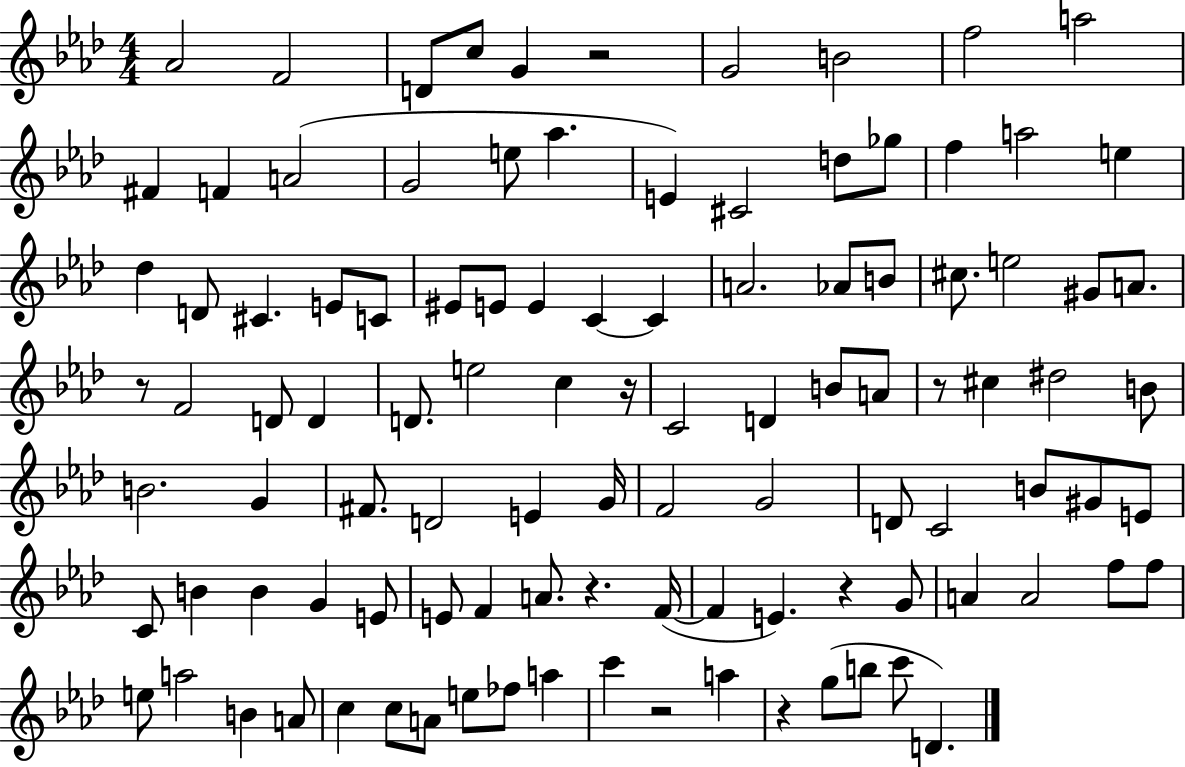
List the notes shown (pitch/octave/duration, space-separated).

Ab4/h F4/h D4/e C5/e G4/q R/h G4/h B4/h F5/h A5/h F#4/q F4/q A4/h G4/h E5/e Ab5/q. E4/q C#4/h D5/e Gb5/e F5/q A5/h E5/q Db5/q D4/e C#4/q. E4/e C4/e E#4/e E4/e E4/q C4/q C4/q A4/h. Ab4/e B4/e C#5/e. E5/h G#4/e A4/e. R/e F4/h D4/e D4/q D4/e. E5/h C5/q R/s C4/h D4/q B4/e A4/e R/e C#5/q D#5/h B4/e B4/h. G4/q F#4/e. D4/h E4/q G4/s F4/h G4/h D4/e C4/h B4/e G#4/e E4/e C4/e B4/q B4/q G4/q E4/e E4/e F4/q A4/e. R/q. F4/s F4/q E4/q. R/q G4/e A4/q A4/h F5/e F5/e E5/e A5/h B4/q A4/e C5/q C5/e A4/e E5/e Fb5/e A5/q C6/q R/h A5/q R/q G5/e B5/e C6/e D4/q.